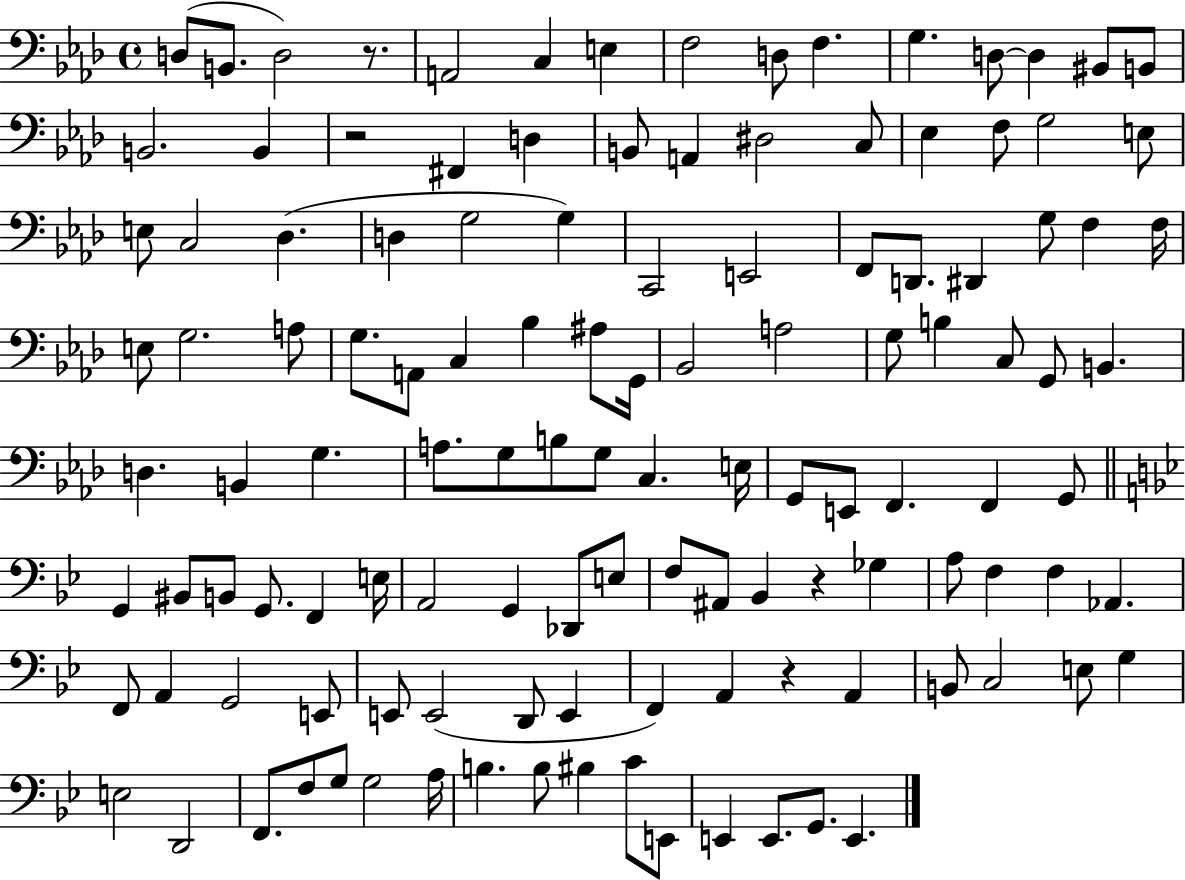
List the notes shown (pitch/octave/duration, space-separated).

D3/e B2/e. D3/h R/e. A2/h C3/q E3/q F3/h D3/e F3/q. G3/q. D3/e D3/q B#2/e B2/e B2/h. B2/q R/h F#2/q D3/q B2/e A2/q D#3/h C3/e Eb3/q F3/e G3/h E3/e E3/e C3/h Db3/q. D3/q G3/h G3/q C2/h E2/h F2/e D2/e. D#2/q G3/e F3/q F3/s E3/e G3/h. A3/e G3/e. A2/e C3/q Bb3/q A#3/e G2/s Bb2/h A3/h G3/e B3/q C3/e G2/e B2/q. D3/q. B2/q G3/q. A3/e. G3/e B3/e G3/e C3/q. E3/s G2/e E2/e F2/q. F2/q G2/e G2/q B#2/e B2/e G2/e. F2/q E3/s A2/h G2/q Db2/e E3/e F3/e A#2/e Bb2/q R/q Gb3/q A3/e F3/q F3/q Ab2/q. F2/e A2/q G2/h E2/e E2/e E2/h D2/e E2/q F2/q A2/q R/q A2/q B2/e C3/h E3/e G3/q E3/h D2/h F2/e. F3/e G3/e G3/h A3/s B3/q. B3/e B#3/q C4/e E2/e E2/q E2/e. G2/e. E2/q.